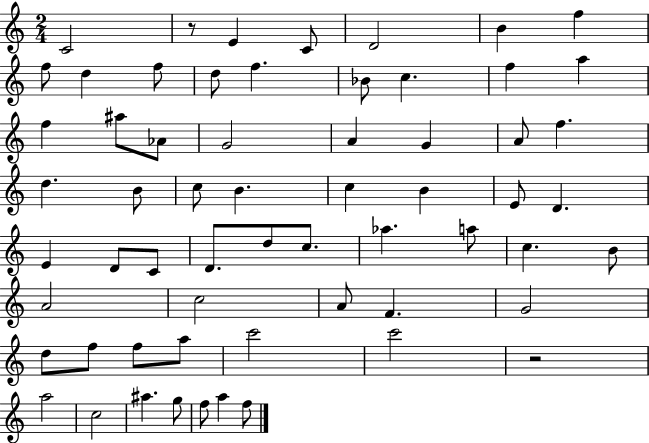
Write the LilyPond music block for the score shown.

{
  \clef treble
  \numericTimeSignature
  \time 2/4
  \key c \major
  c'2 | r8 e'4 c'8 | d'2 | b'4 f''4 | \break f''8 d''4 f''8 | d''8 f''4. | bes'8 c''4. | f''4 a''4 | \break f''4 ais''8 aes'8 | g'2 | a'4 g'4 | a'8 f''4. | \break d''4. b'8 | c''8 b'4. | c''4 b'4 | e'8 d'4. | \break e'4 d'8 c'8 | d'8. d''8 c''8. | aes''4. a''8 | c''4. b'8 | \break a'2 | c''2 | a'8 f'4. | g'2 | \break d''8 f''8 f''8 a''8 | c'''2 | c'''2 | r2 | \break a''2 | c''2 | ais''4. g''8 | f''8 a''4 f''8 | \break \bar "|."
}